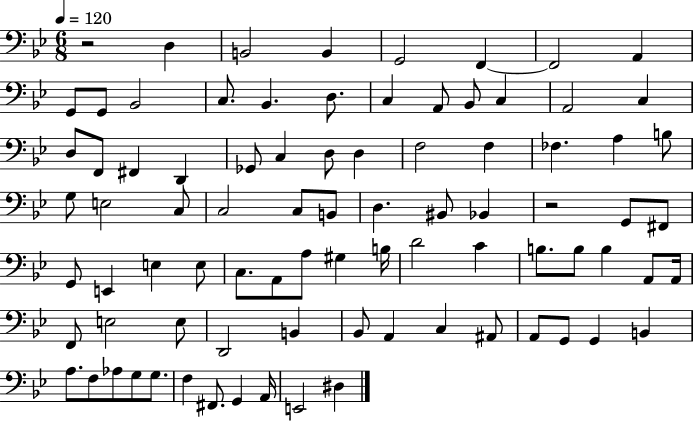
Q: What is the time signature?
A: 6/8